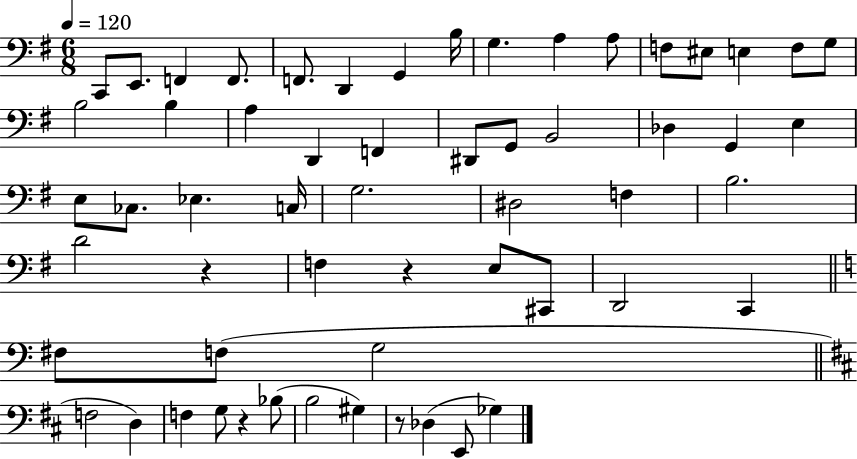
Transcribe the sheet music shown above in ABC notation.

X:1
T:
M:6/8
L:1/8
Q:1/4=120
K:G clef=bass
C,, E,,3/2 =F,,2 =F,,3/2 | =F,,3/2 D,,2 G,,2 B,/2 | G,3 A,2 A, | =F, ^E, =E,2 =F, G, |
B,4 B,2 | A,2 D,,2 =F,,2 | ^D,, G,, B,,4 | _D,2 G,,2 E,2 |
E, _C,3/2 _E,3 =C,/2 | G,6 | ^D,4 =F,2 | B,6 |
D4 z2 | =F,2 z2 E, ^C,, | D,,4 C,,2 ||
K:C clef=bass
^F, (=F, G,4 ||
K:D clef=bass
=F,4 D,2) | =F,2 G, z2 (_B, | B,4 ^G,2) | z (_D,2 E,, _G,2) |]